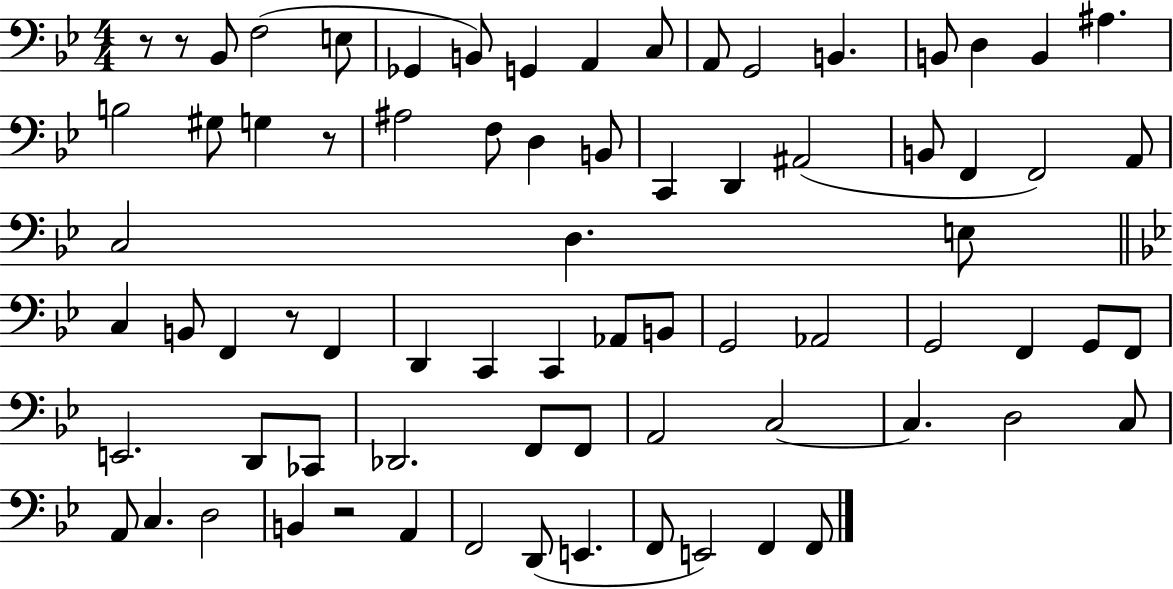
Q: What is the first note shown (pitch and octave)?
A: Bb2